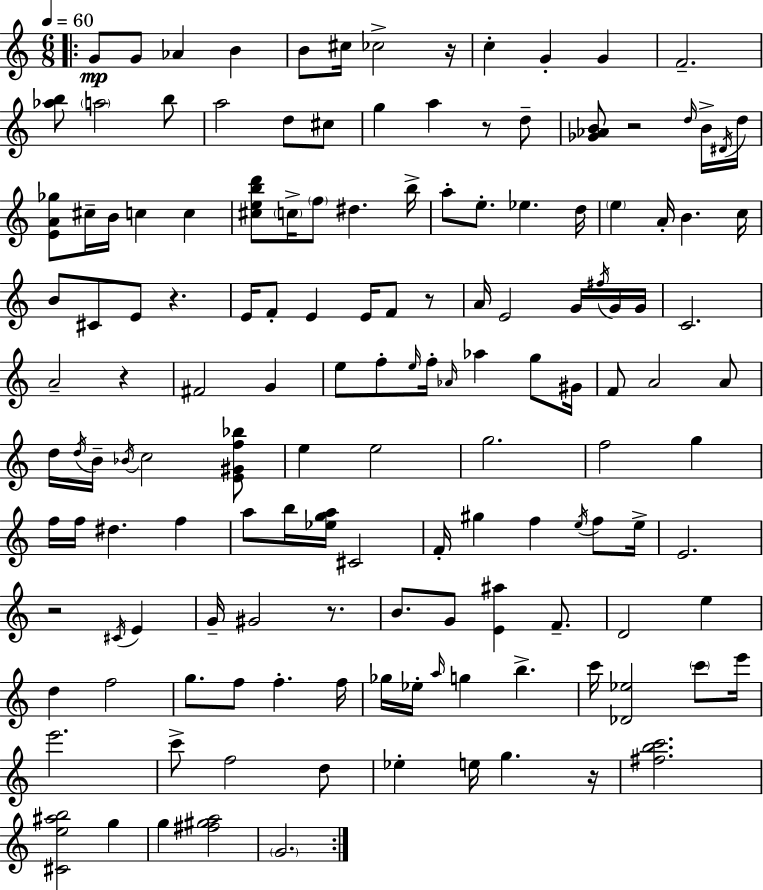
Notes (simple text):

G4/e G4/e Ab4/q B4/q B4/e C#5/s Cb5/h R/s C5/q G4/q G4/q F4/h. [Ab5,B5]/e A5/h B5/e A5/h D5/e C#5/e G5/q A5/q R/e D5/e [Gb4,Ab4,B4]/e R/h {D5/s} B4/s {D#4/s} D5/s [E4,A4,Gb5]/e C#5/s B4/s C5/q C5/q [C#5,E5,B5,D6]/e C5/s F5/e D#5/q. B5/s A5/e E5/e. Eb5/q. D5/s E5/q A4/s B4/q. C5/s B4/e C#4/e E4/e R/q. E4/s F4/e E4/q E4/s F4/e R/e A4/s E4/h G4/s {F#5/s} G4/s G4/s C4/h. A4/h R/q F#4/h G4/q E5/e F5/e {E5/s} F5/s {Ab4/s} Ab5/q G5/e G#4/s F4/e A4/h A4/e D5/s {D5/s} B4/s {Bb4/s} C5/h [E4,G#4,F5,Bb5]/e E5/q E5/h G5/h. F5/h G5/q F5/s F5/s D#5/q. F5/q A5/e B5/s [Eb5,G5,A5]/s C#4/h F4/s G#5/q F5/q {E5/s} F5/e E5/s E4/h. R/h {C#4/s} E4/q G4/s G#4/h R/e. B4/e. G4/e [E4,A#5]/q F4/e. D4/h E5/q D5/q F5/h G5/e. F5/e F5/q. F5/s Gb5/s Eb5/s {A5/s} G5/q B5/q. C6/s [Db4,Eb5]/h C6/e E6/s E6/h. C6/e F5/h D5/e Eb5/q E5/s G5/q. R/s [F#5,B5,C6]/h. [C#4,E5,A#5,B5]/h G5/q G5/q [F#5,G#5,A5]/h G4/h.